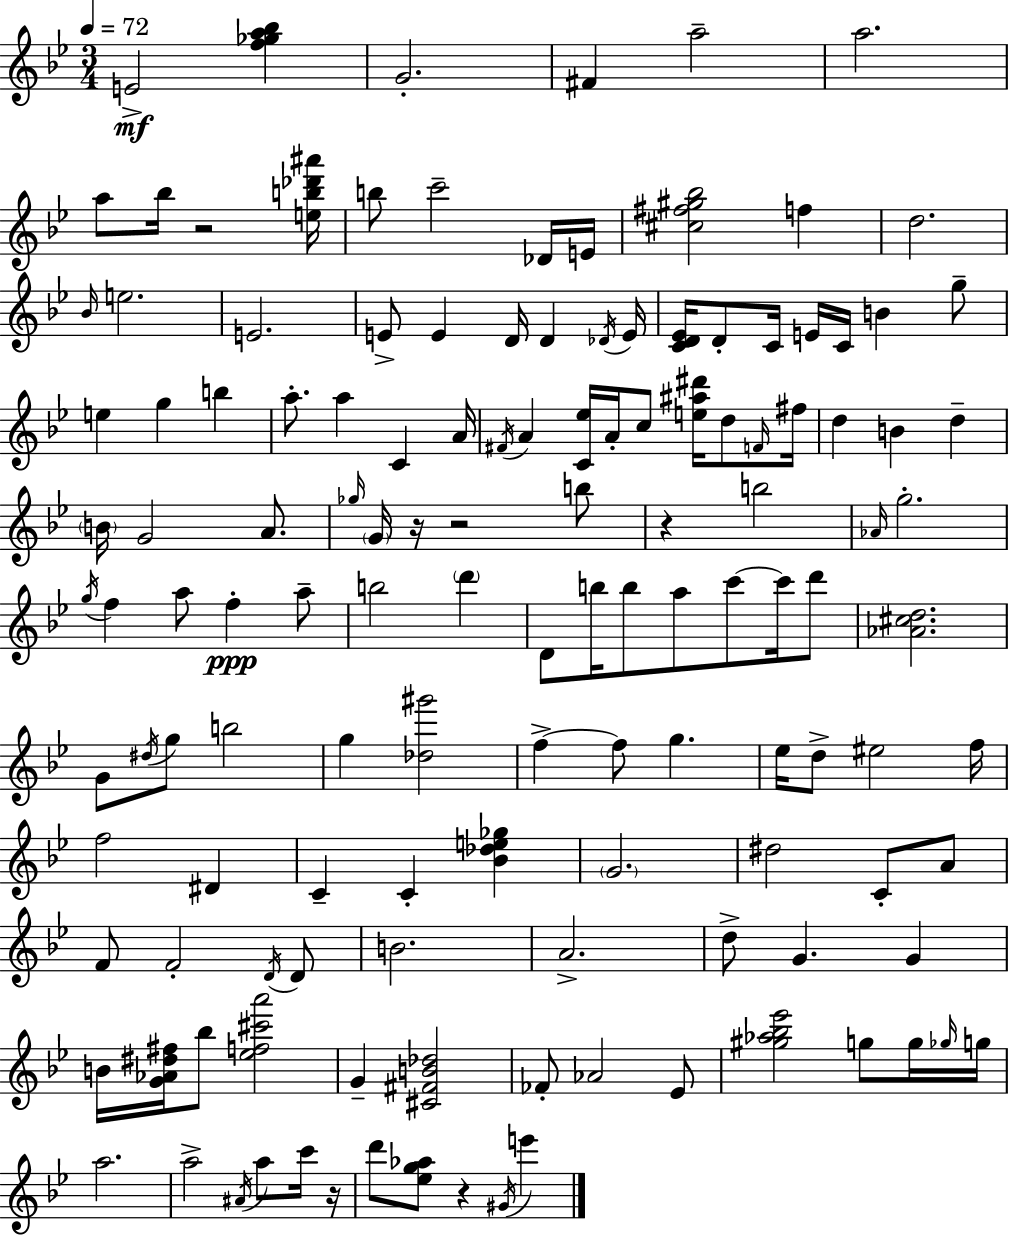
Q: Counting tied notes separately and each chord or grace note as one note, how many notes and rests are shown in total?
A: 135